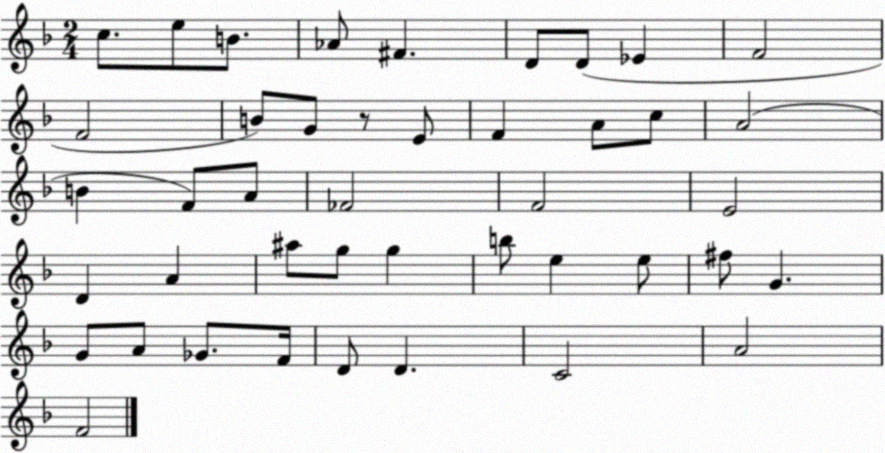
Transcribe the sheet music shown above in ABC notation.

X:1
T:
M:2/4
L:1/8
K:F
c3/2 e =B3/2 | _A ^F3 | D (D _E2 | F4 |
F4 | =B) G z E | F2 A c | (A4 |
=B2 F) A | _F4 | F4 | E4 |
D2 A2 | ^a g g2 | =b e2 e | ^f G3 |
G A _G3/2 F/2 | D D3 | C4 | A4 |
F4 |]